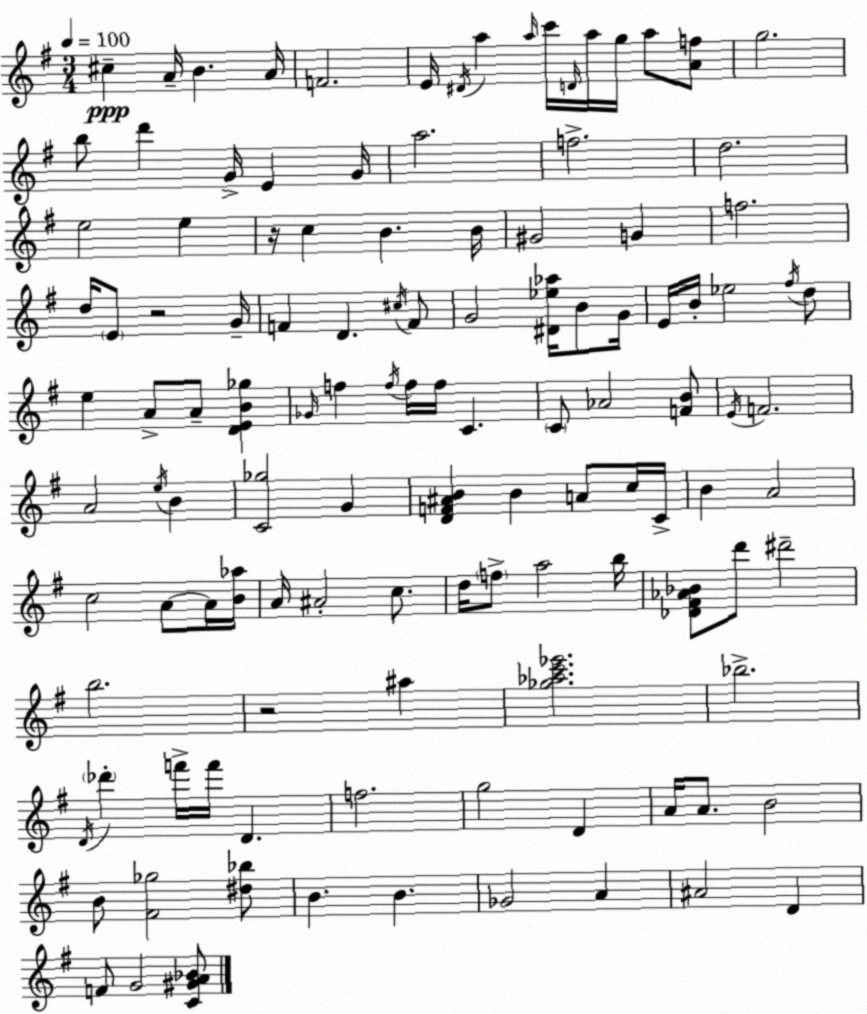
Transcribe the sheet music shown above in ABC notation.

X:1
T:
M:3/4
L:1/8
Q:1/4=100
K:Em
!ppp!!tenuto!^c2 !tenuto!A/2 B3 A/2 | =F6 | E/2 {/^D/2} a2 {a/2} c'/2 {=D/2} a/2 g/2 a [A=f] | g6 |
b d'2 !accent!G/2 E2 G/2 | a6 | !accent!=f6 | d6 |
e4 e2 | z/2 c2 B3 B/2 | ^G4 =G2 | =f6 |
d/2 E z4 !tenuto!G/2 | =F2 D3 {/^c/2} =F | G4 [^D_e_a]/2 B G/2 | E/2 .B/2 _e4 {/f/2} d |
e2 !accent!A !tenuto!A [DEB_g]2 | {_G/2} =f2 {/=f/2} =f/2 =f/2 C3 | C _A4 [=FB] | {/E/2} =F6 |
A4 {/e/2} B2 | [C_g]4 =G2 | [D=F^AB]2 B2 =A c/2 !accent!C/2 | B2 A4 |
c4 A- A/2 [B_a]/2 | A/2 .^A4 c3/2 | d/2 !accent!=f a4 b/2 | [_DF_A_B] =d' !tenuto!^d'4 |
b6 | z4 ^a2 | [_g_ac'_e']6 | !accent!_b6 |
{/D/2} ._d'2 !accent!=f'/2 =f'/2 =D3 | =f6 | g4 D2 | A/2 A3/2 B4 |
B [F_g]4 [^d_b] | B3 B3 | _G4 A2 | ^A4 D2 |
=F G4 [C^GA_B] |]